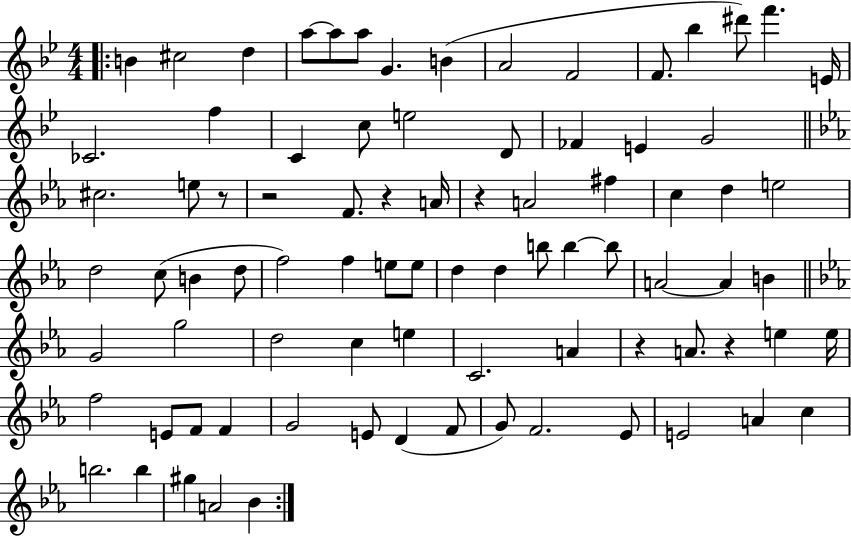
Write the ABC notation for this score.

X:1
T:
M:4/4
L:1/8
K:Bb
|: =B2 ^c4 d2 | a- a a G3 (=B2 | A4 F4 | F3/2 b2 ^d') f'3 =E/2 |
_C6 f2 | C2 c =e4 D | _F2 =E2 G4 ||
K:Eb
^c6 =e z | z4 F3/2 z2 =A/2 | z2 =A4 ^f2 | c2 d2 =e4 |
d4 (c =B2 d | f4) f2 =e =e | d2 d2 =b =b2- =b | =A4- =A2 =B2 ||
K:Cm
G4 g4 | d4 c2 =e2 | C6 =A2 | z2 =A3/2 z2 =e2 =e/2 |
f4 =E F F2 | G4 =E (D2 F | G) F6 E | =E4 =A2 c2 |
=b6 =b2 | ^g2 =A4 B2 :|